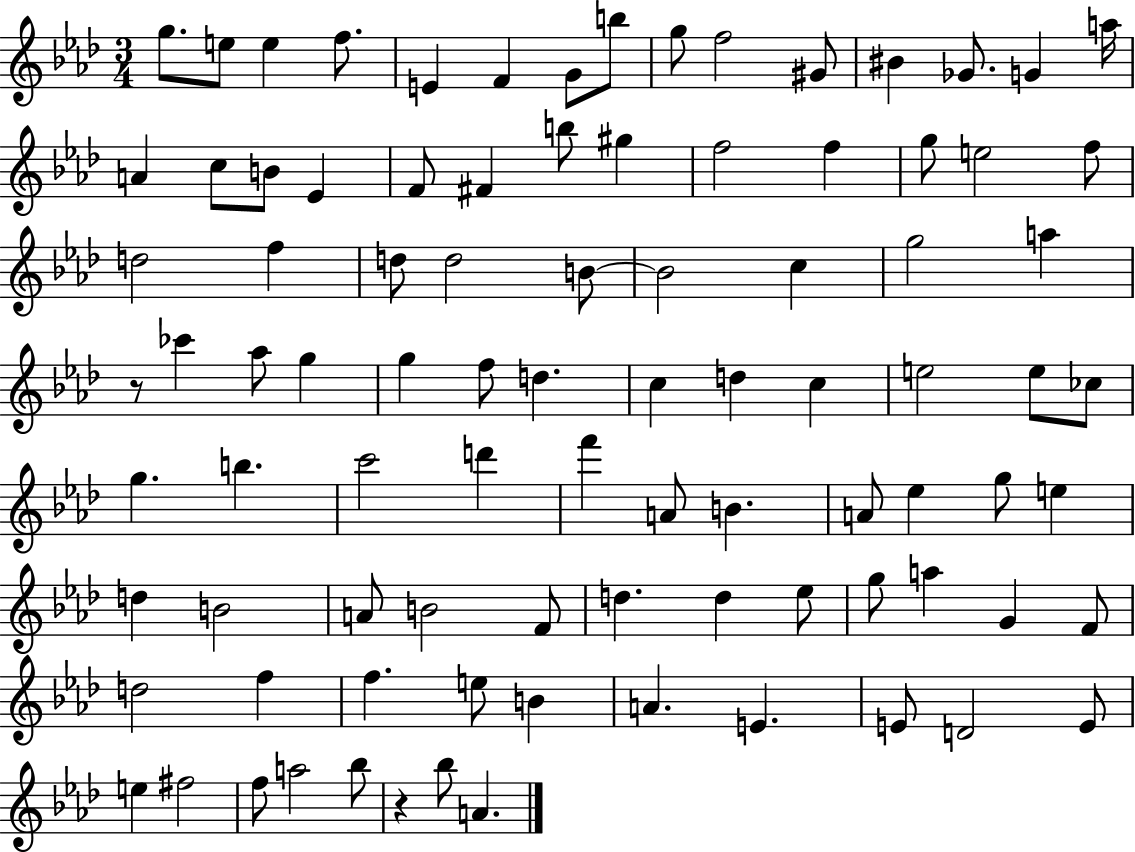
X:1
T:
M:3/4
L:1/8
K:Ab
g3/2 =e =e2 f3/2 | =E2 F2 G =b | g f4 ^G | ^B2 _G3/2 =G2 =a/2 |
=A2 c =B E2 | F ^F2 =b ^g2 | f4 f2 | g =e4 f |
=d4 f2 | =d =d4 =B- | =B4 c2 | g4 =a2 |
z _c'2 a g2 | g2 f =d3 | c2 =d2 c2 | =e4 =e _c |
g3 =b3 | c'4 =d'2 | f'2 =A =B3 | =A e2 g =e2 |
=d2 =B4 | =A =B4 F | =d3 =d2 e | g =a2 G2 F |
=d4 f2 | f3 =e =B2 | =A3 =E3 | =E =D4 =E |
=e2 ^f4 | f =a4 b | z2 b =A3 |]